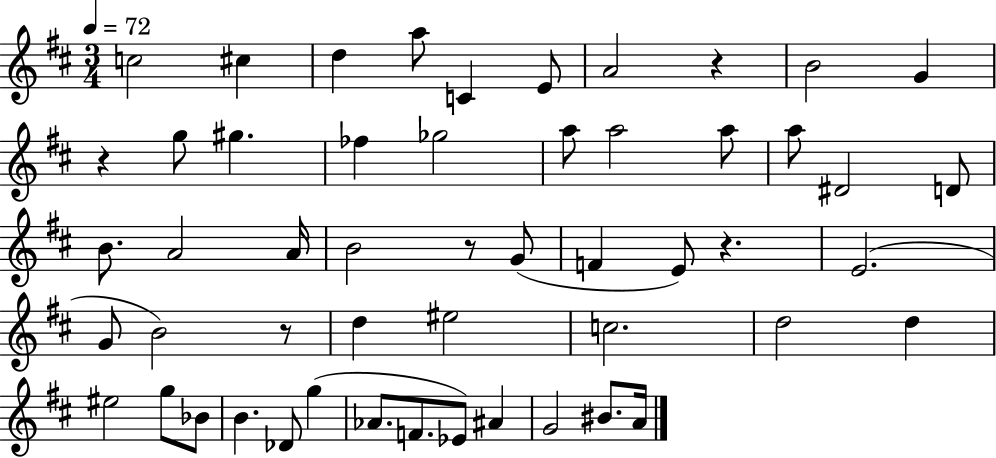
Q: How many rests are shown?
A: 5